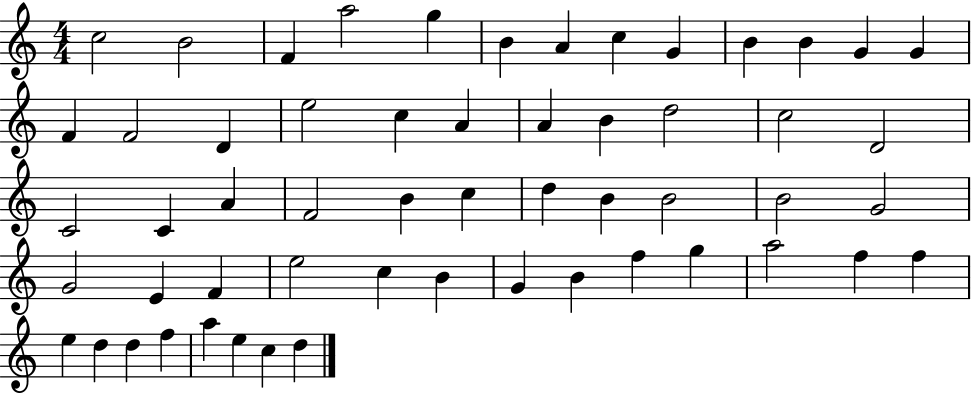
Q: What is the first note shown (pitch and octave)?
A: C5